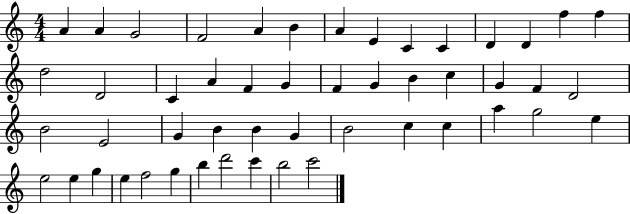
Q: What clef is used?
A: treble